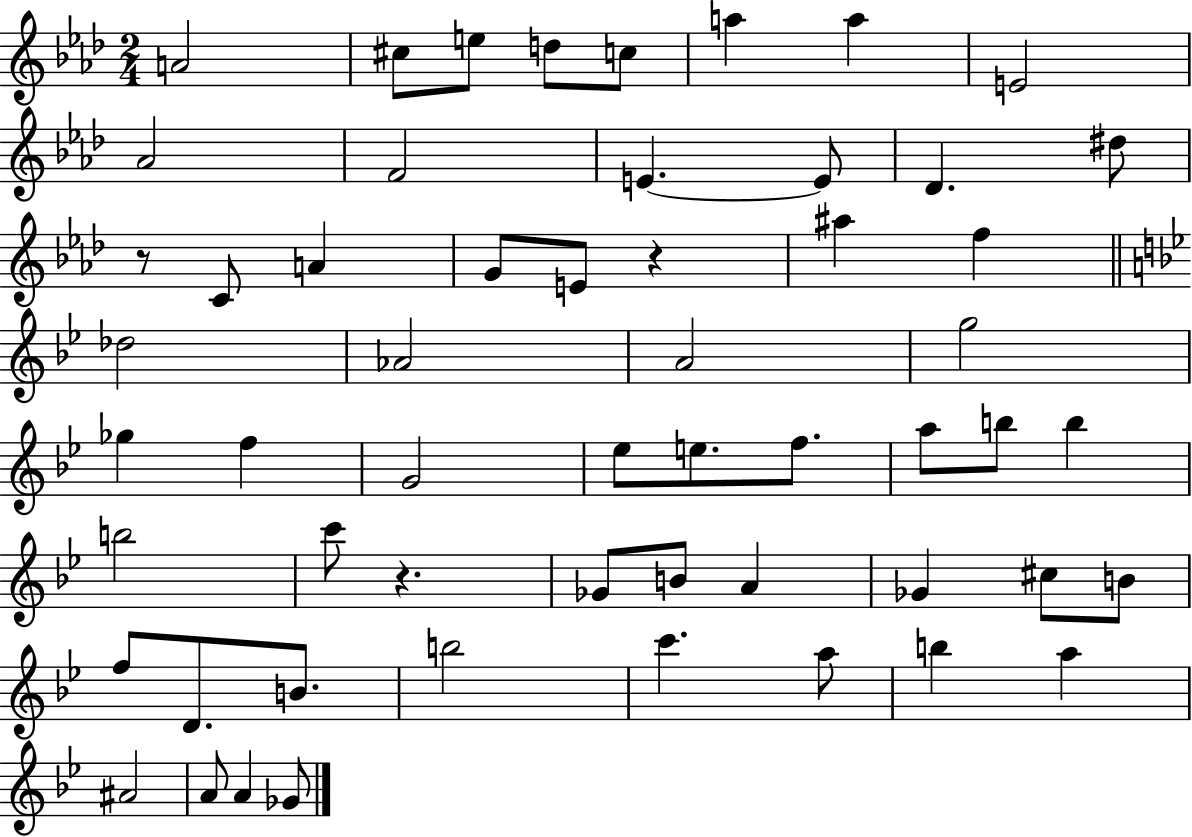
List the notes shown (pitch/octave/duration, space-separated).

A4/h C#5/e E5/e D5/e C5/e A5/q A5/q E4/h Ab4/h F4/h E4/q. E4/e Db4/q. D#5/e R/e C4/e A4/q G4/e E4/e R/q A#5/q F5/q Db5/h Ab4/h A4/h G5/h Gb5/q F5/q G4/h Eb5/e E5/e. F5/e. A5/e B5/e B5/q B5/h C6/e R/q. Gb4/e B4/e A4/q Gb4/q C#5/e B4/e F5/e D4/e. B4/e. B5/h C6/q. A5/e B5/q A5/q A#4/h A4/e A4/q Gb4/e